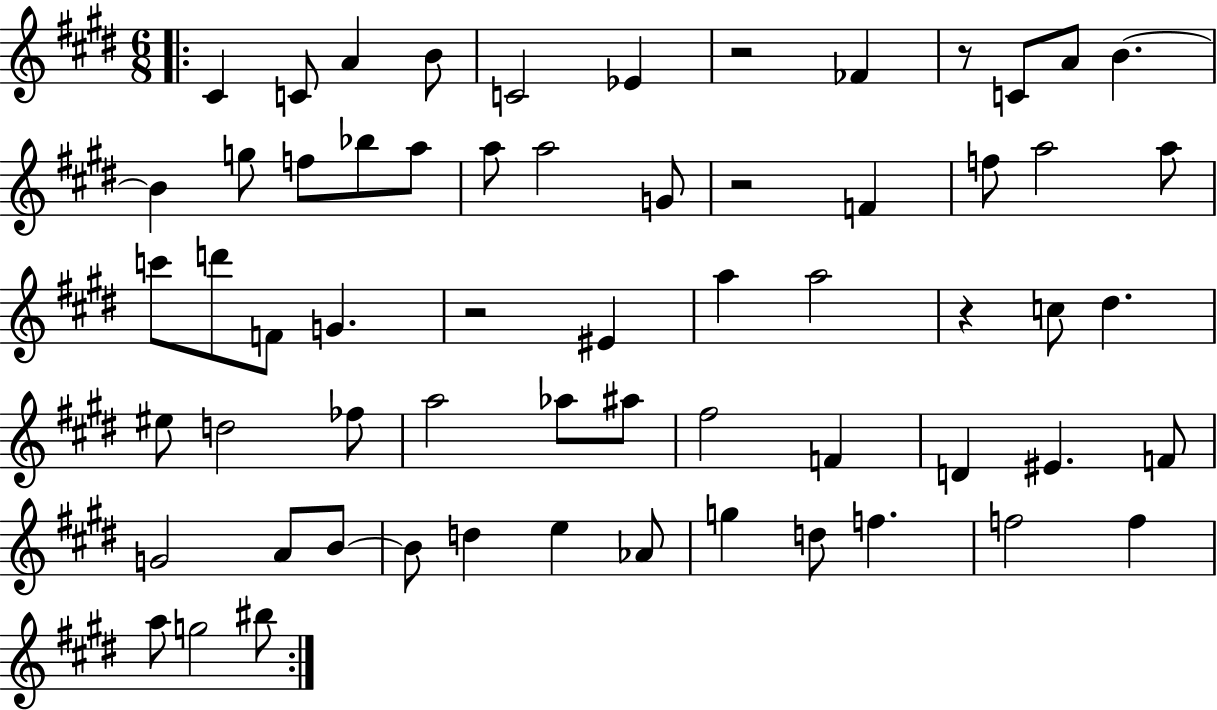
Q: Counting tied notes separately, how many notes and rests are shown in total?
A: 62